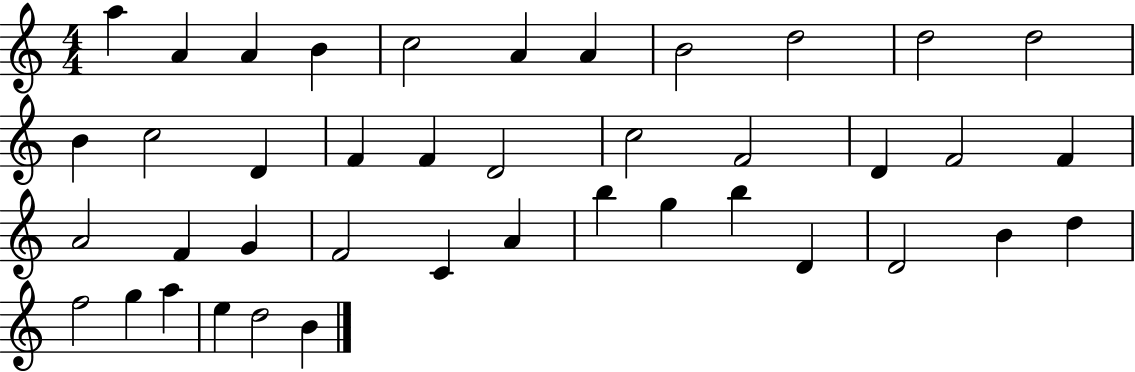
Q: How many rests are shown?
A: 0